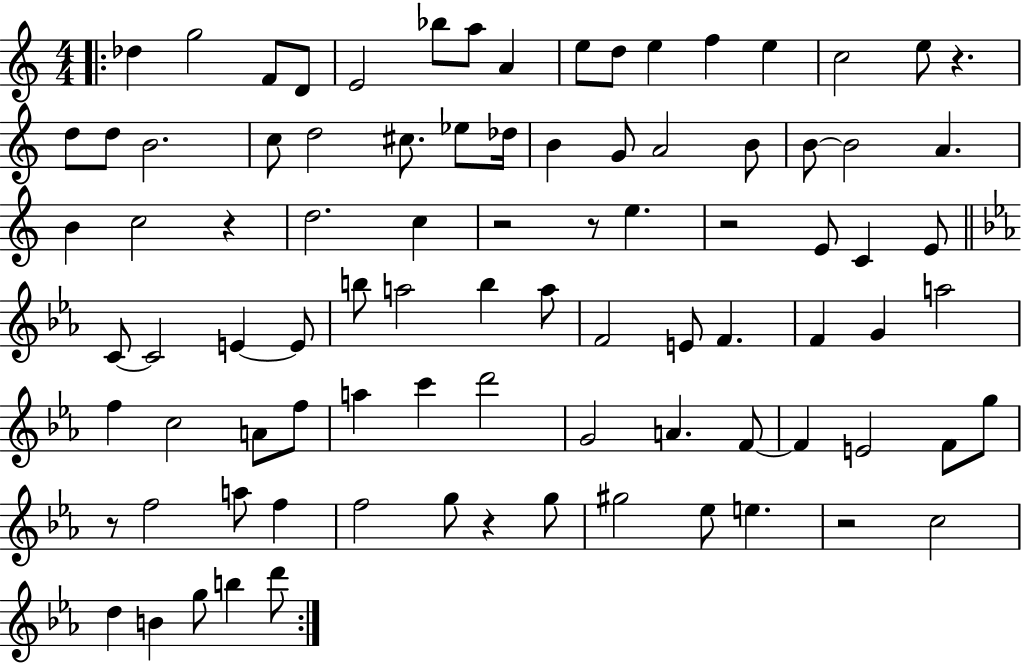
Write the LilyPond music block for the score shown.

{
  \clef treble
  \numericTimeSignature
  \time 4/4
  \key c \major
  \repeat volta 2 { \bar ".|:" des''4 g''2 f'8 d'8 | e'2 bes''8 a''8 a'4 | e''8 d''8 e''4 f''4 e''4 | c''2 e''8 r4. | \break d''8 d''8 b'2. | c''8 d''2 cis''8. ees''8 des''16 | b'4 g'8 a'2 b'8 | b'8~ b'2 a'4. | \break b'4 c''2 r4 | d''2. c''4 | r2 r8 e''4. | r2 e'8 c'4 e'8 | \break \bar "||" \break \key ees \major c'8~ c'2 e'4~ e'8 | b''8 a''2 b''4 a''8 | f'2 e'8 f'4. | f'4 g'4 a''2 | \break f''4 c''2 a'8 f''8 | a''4 c'''4 d'''2 | g'2 a'4. f'8~ | f'4 e'2 f'8 g''8 | \break r8 f''2 a''8 f''4 | f''2 g''8 r4 g''8 | gis''2 ees''8 e''4. | r2 c''2 | \break d''4 b'4 g''8 b''4 d'''8 | }
}